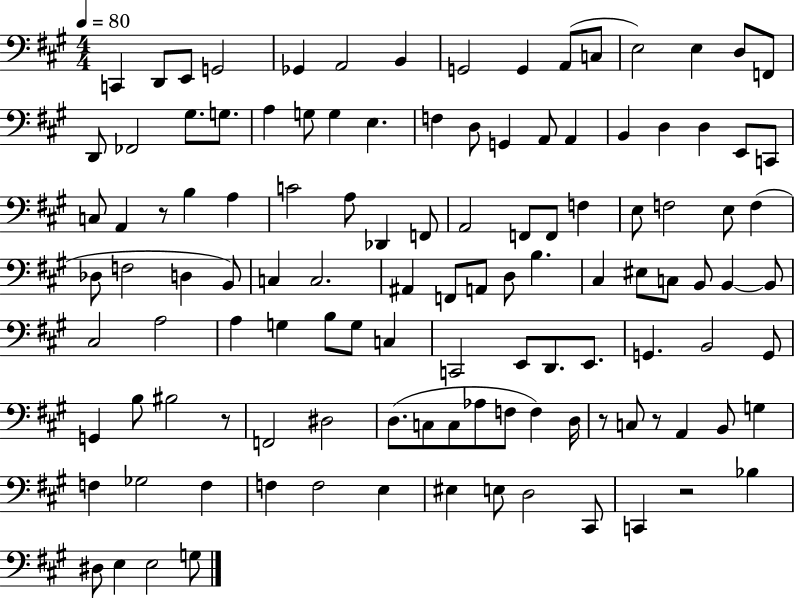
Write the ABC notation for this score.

X:1
T:
M:4/4
L:1/8
Q:1/4=80
K:A clef=bass
=C,,2 D,, E,, =G,,4 | _G,,2 A,,4 B,,2 | =G,,4 =G,,2 (A,, =C, | E,4) E,2 D, =F,, |
D,, _F,,4 G,3/2 =G,3/2 | A,2 =G, =G,2 E,3 | =F,2 D, =G,,2 A,, A,,2 | B,,2 D,2 D,2 E,, =C,, |
=C, A,,2 z B,2 A,2 | =C4 A, _D,,2 =F,, | A,,4 =F,, =F,, =F,2 | E, =F,4 E, (=F,2 |
_D, =F,4 =D,2 B,,) | =C,2 =C,6 | ^A,,2 =F,, =A,, D, B,3 | C,2 ^E, =C, B,, B,,2- B,, |
C,4 A,4 | A,2 =G,2 B, =G, =C,2 | =C,,4 E,, D,,3/2 E,,3/2 | =G,,3 B,,4 =G,, |
=G,,2 B, ^B,4 z | =F,,4 ^D,4 | (D,3/2 =C, =C, _A, =F, =F,2) D,/2 | z =C, z A,,2 B,, =G,2 |
=F,2 _G,4 =F,2 | =F,2 =F,4 E,2 | ^E,2 =E, D,4 C,, | =C,,2 z4 _B,2 |
^D, E,2 E,4 =G, |]